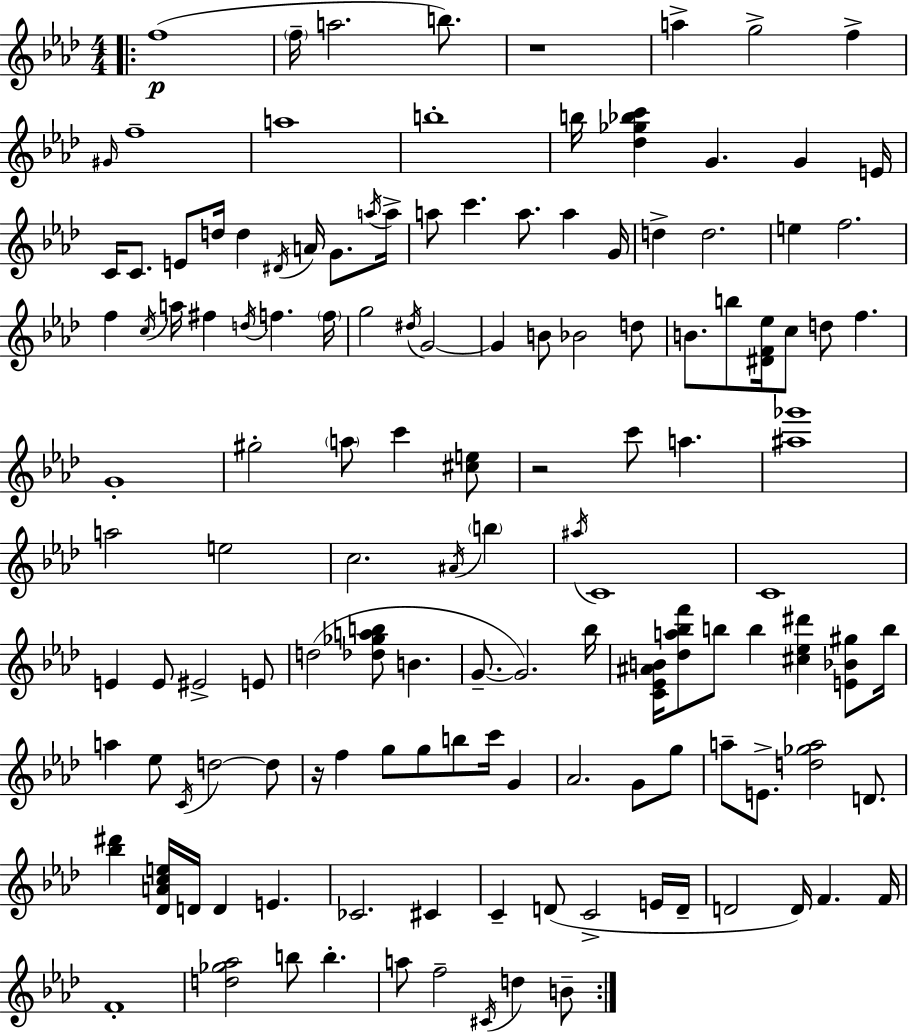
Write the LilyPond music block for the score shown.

{
  \clef treble
  \numericTimeSignature
  \time 4/4
  \key aes \major
  \repeat volta 2 { \bar ".|:" f''1(\p | \parenthesize f''16-- a''2. b''8.) | r1 | a''4-> g''2-> f''4-> | \break \grace { gis'16 } f''1-- | a''1 | b''1-. | b''16 <des'' ges'' bes'' c'''>4 g'4. g'4 e'16 | \break c'16 c'8. e'8 d''16 d''4 \acciaccatura { dis'16 } a'16 g'8. \acciaccatura { a''16 } a''16-> | a''8 c'''4. a''8. a''4 g'16 | d''4-> d''2. | e''4 f''2. | \break f''4 \acciaccatura { c''16 } a''16 fis''4 \acciaccatura { d''16 } f''4. \parenthesize f''16 | g''2 \acciaccatura { dis''16 } g'2~ | g'4 b'8 bes'2 d''8 | b'8. b''8 <dis' f' ees''>16 c''8 d''8 f''4. | \break g'1-. | gis''2-. \parenthesize a''8 c'''4 <cis'' e''>8 | r2 c'''8 a''4. | <ais'' ges'''>1 | \break a''2 e''2 | c''2. \acciaccatura { ais'16 } \parenthesize b''4 | \acciaccatura { ais''16 } c'1 | c'1 | \break e'4 e'8 eis'2-> e'8 | d''2( <des'' ges'' a'' b''>8 b'4. | g'8.--~ g'2.) bes''16 | <c' ees' ais' b'>16 <des'' a'' bes'' f'''>8 b''8 b''4 <cis'' ees'' dis'''>4 <e' bes' gis''>8 b''16 | \break a''4 ees''8 \acciaccatura { c'16 } d''2~ d''8 | r16 f''4 g''8 g''8 b''8 c'''16 g'4 | aes'2. g'8 g''8 | a''8-- e'8.-> <d'' ges'' a''>2 d'8. | \break <bes'' dis'''>4 <des' a' c'' e''>16 d'16 d'4 e'4. | ces'2. cis'4 | c'4-- d'8( c'2-> e'16 d'16-- | d'2 d'16) f'4. f'16 | \break f'1-. | <d'' ges'' aes''>2 b''8 b''4.-. | a''8 f''2-- \acciaccatura { cis'16 } d''4 b'8-- | }
}